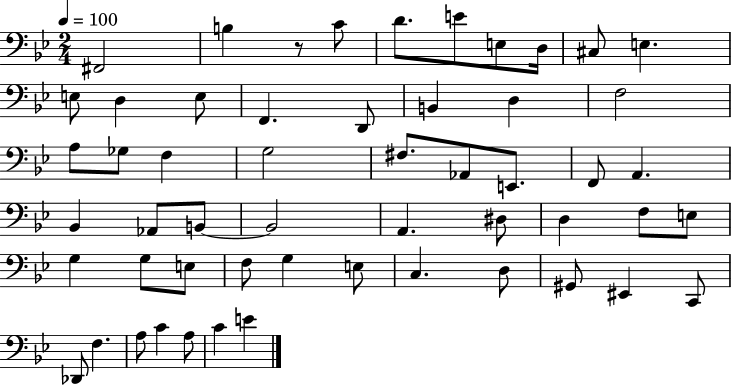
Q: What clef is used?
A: bass